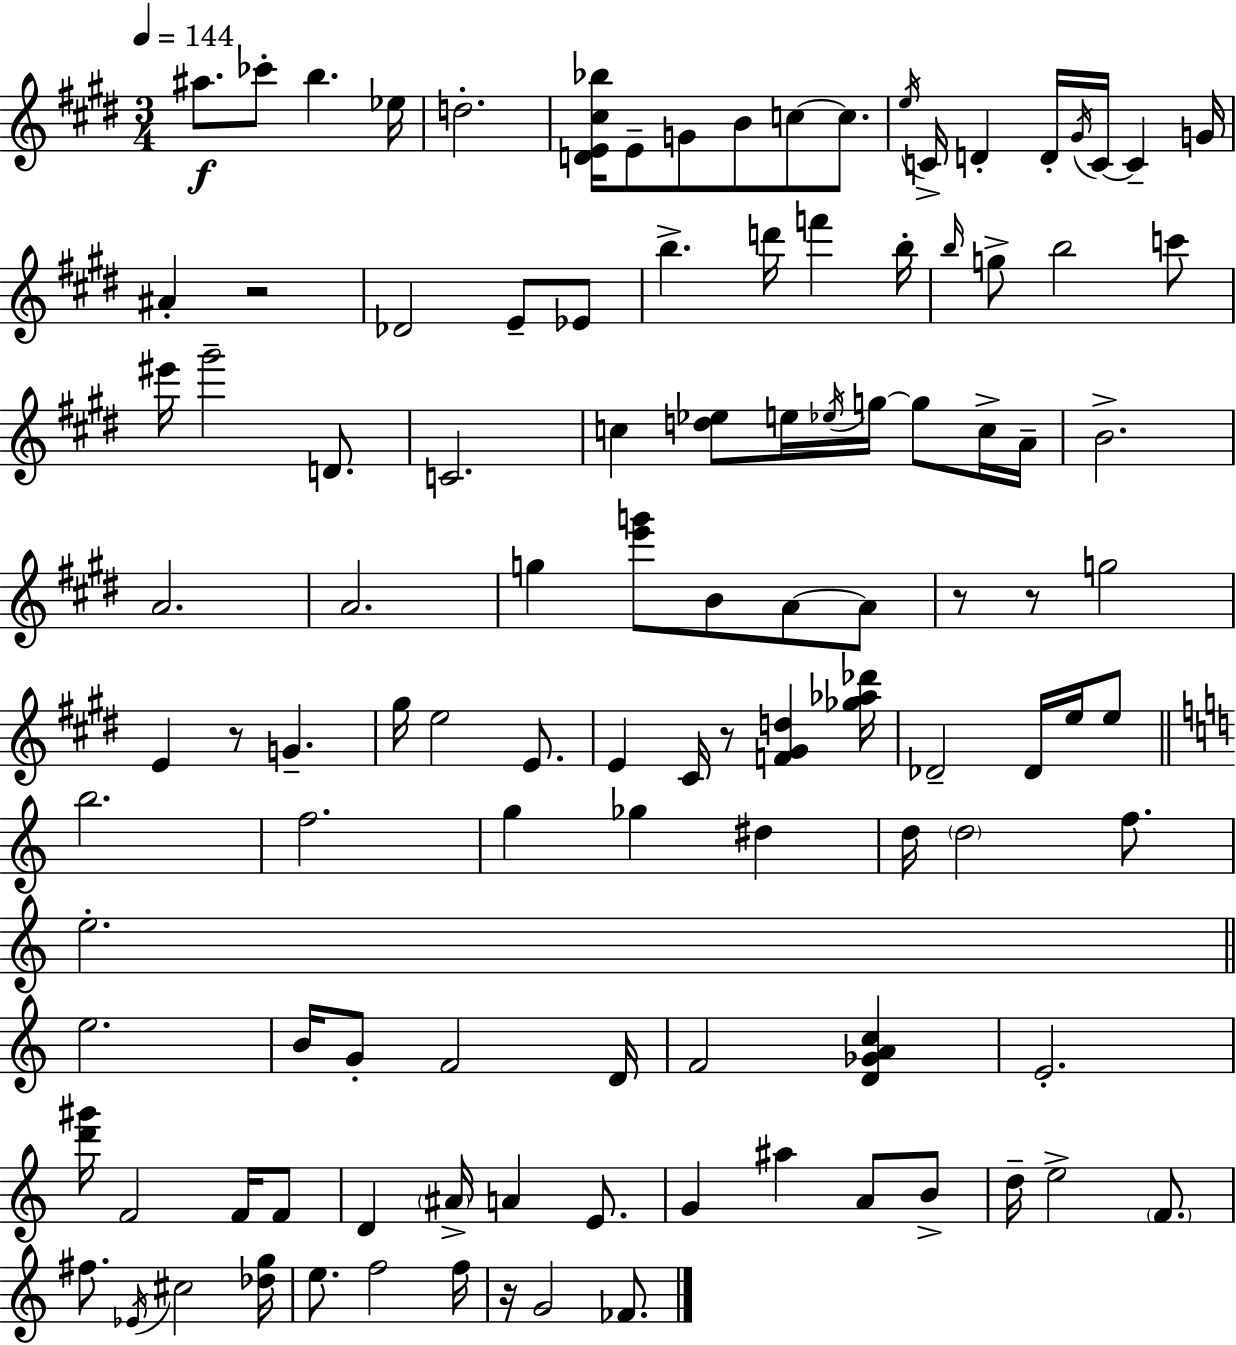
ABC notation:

X:1
T:
M:3/4
L:1/8
Q:1/4=144
K:E
!f!^a3/2 ._c' b3 _e/2 | .=d6 | [=DEc_b]/2 !tenuto!E =G =B =c- =c3/2 | {/e/2} !accent!=C/2 .=D2 .=D/2 {/G/2} =C/2- !tenuto!=C2 =G/2 |
.^A2 z4 | _D4 !tenuto!E _E | !accent!b3 =d'/2 =f'2 .b/2 | {b/2} !accent!=g b4 =c' |
^e'/2 !tenuto!g'4 =D3/2 | =C6 | =c2 [=d_e] =e/2 {/_e/2} =g/2- =g !accent!=c/2 !tenuto!A/2 | !accent!B6 |
A6 | A6 | =g2 [e'=g'] B A- A | z z =g4 |
E2 z !tenuto!=G3 | g/2 e4 E3/2 | E2 C/2 z [=FG=d]2 [_g_a_d']/2 | !tenuto!_D4 _D/2 e/2 e ||
K:C
b6 | f6 | g2 _g2 ^d2 | d/2 d4 f3/2 |
.e6 ||
K:C
e6 | B/2 .G F4 D/2 | F4 [D_GAc]2 | .E6 |
[d'^g']/2 F4 F/2 F | D2 !accent!^A/2 =A2 E3/2 | G2 ^a2 =A !accent!B | !tenuto!d/2 !accent!e4 F3/2 |
^f3/2 {/_E/2} ^c4 [_dg]/2 | e3/2 f4 f/2 | z/2 G4 _F3/2 |]